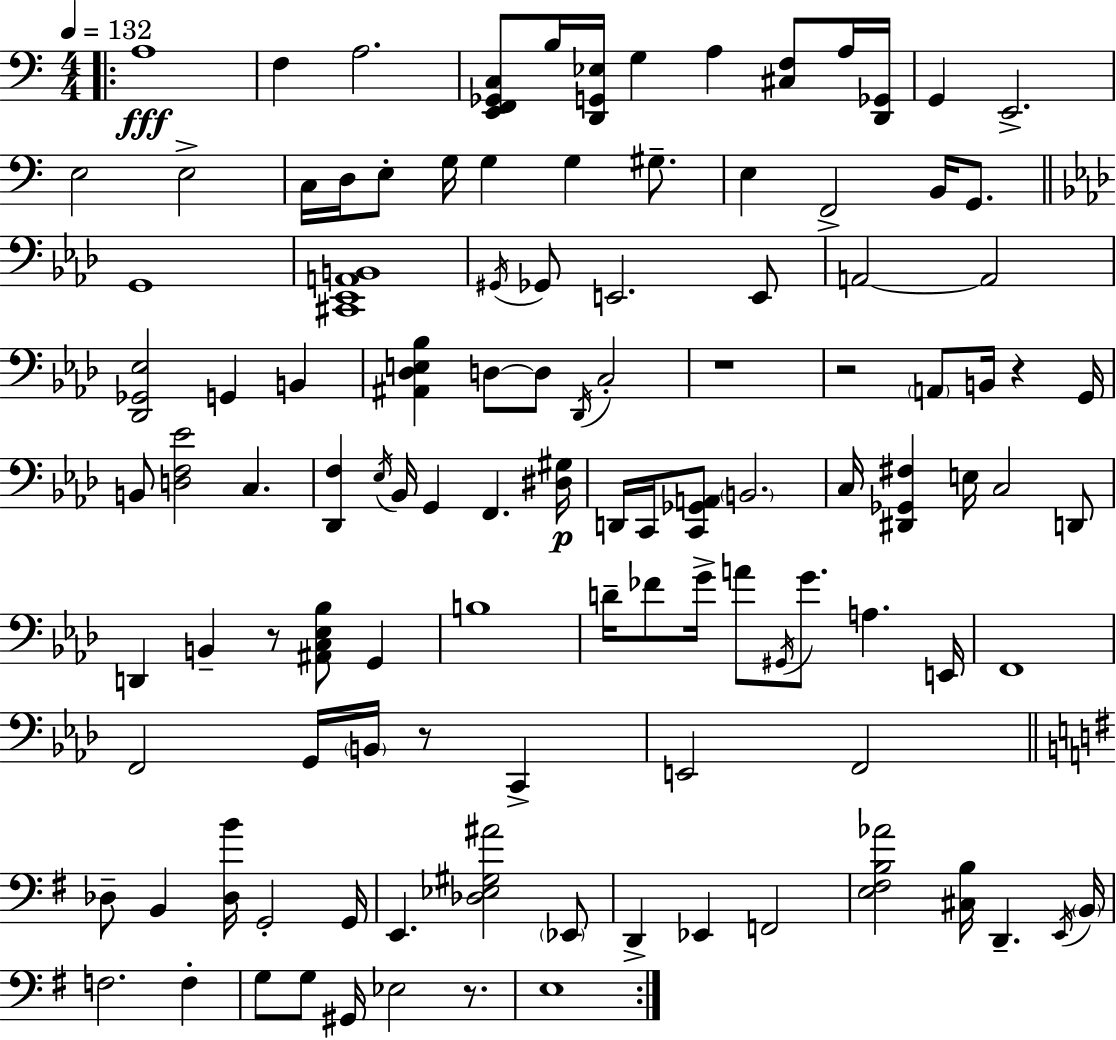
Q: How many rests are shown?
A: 6